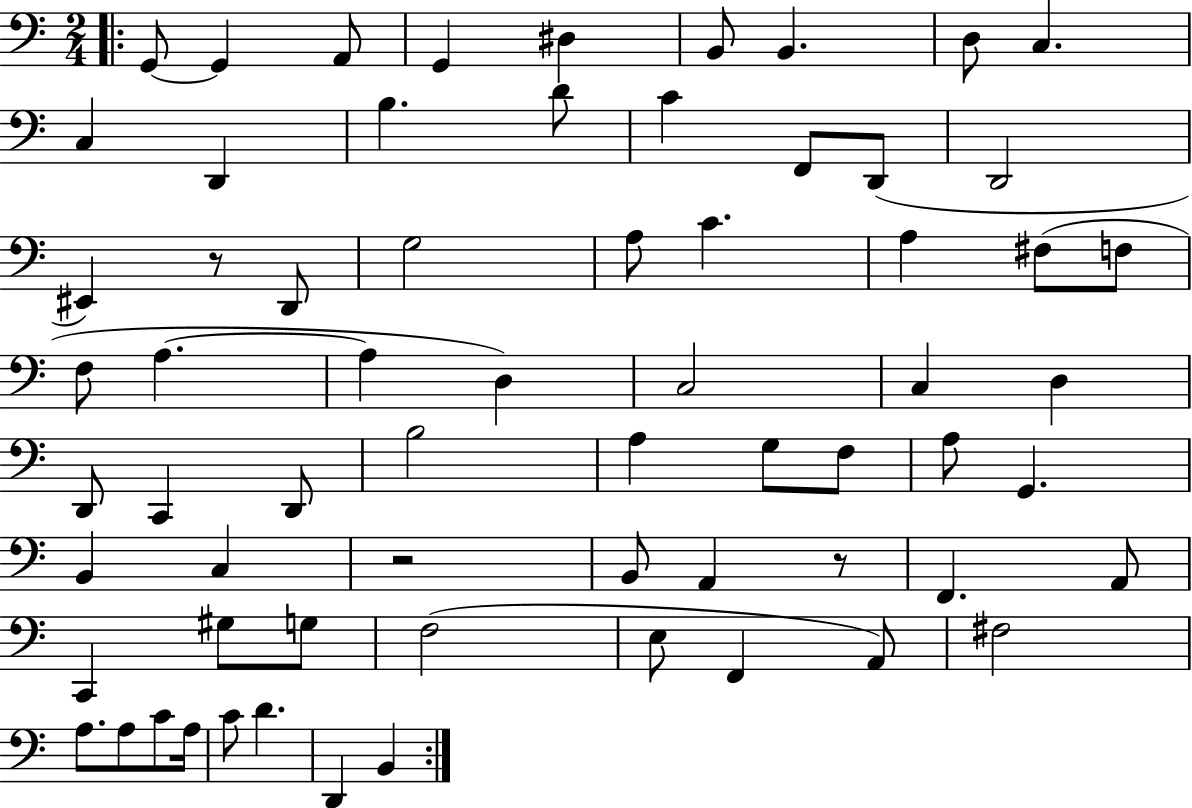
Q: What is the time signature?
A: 2/4